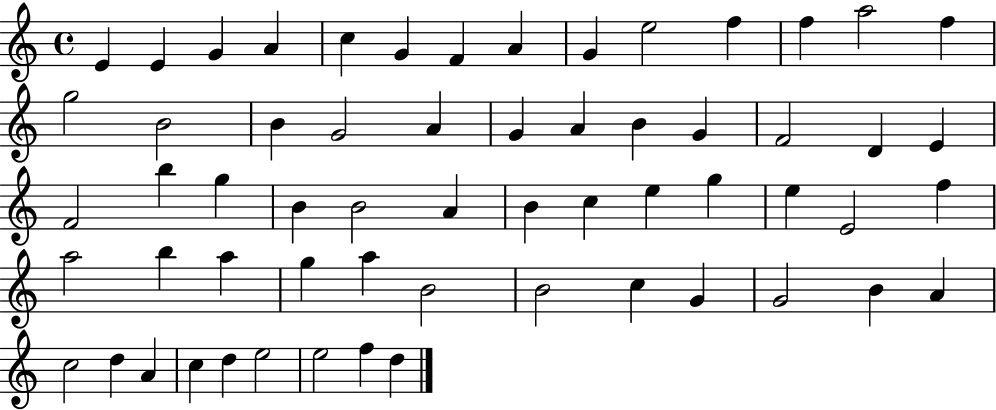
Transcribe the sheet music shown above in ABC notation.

X:1
T:
M:C
L:1/8
K:C
E2 E2 G2 A2 | c2 G2 F2 A2 | G2 e4 f2 | f2 a4 f2 |
g4 B4 | B2 G4 A2 | G2 A2 B2 G2 | F4 D2 E2 |
F4 b2 g2 | B2 B4 A2 | B2 c2 e2 g2 | e2 E4 f2 |
a4 b2 a2 | g2 a2 B4 | B4 c2 G2 | G4 B2 A2 |
c4 d2 A2 | c2 d2 e4 | e4 f2 d2 |]